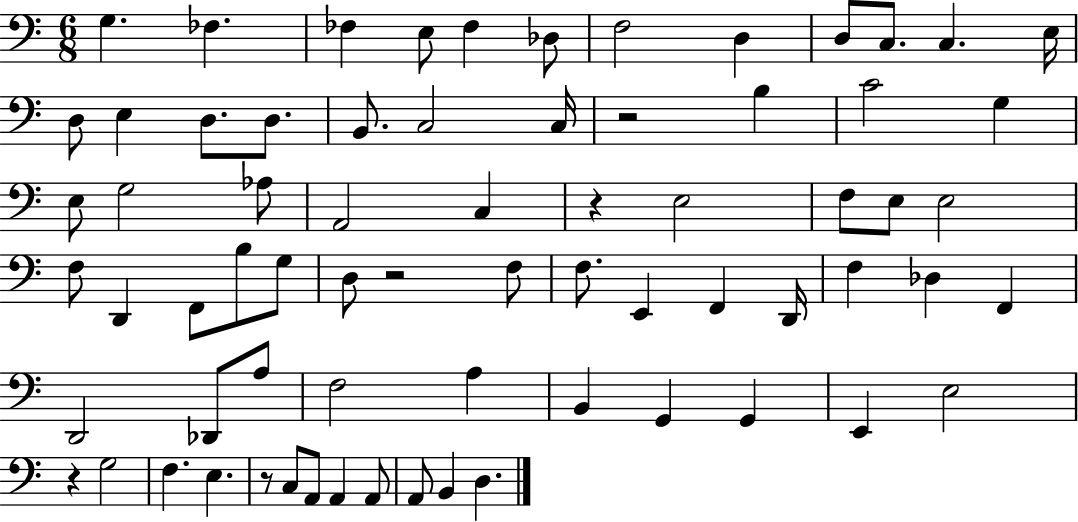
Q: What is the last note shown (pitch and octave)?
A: D3